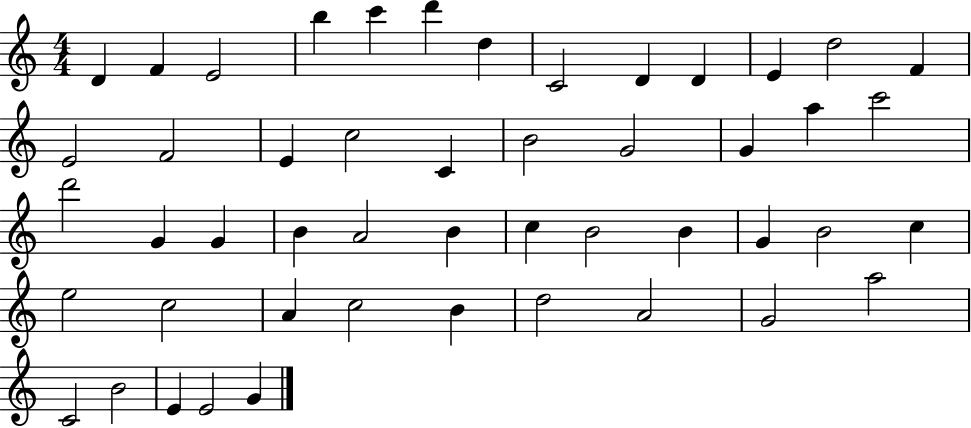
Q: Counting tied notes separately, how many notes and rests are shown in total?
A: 49